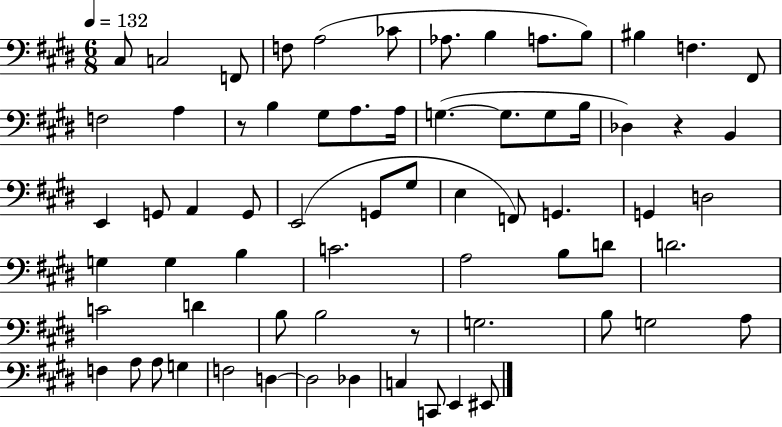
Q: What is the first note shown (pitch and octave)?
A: C#3